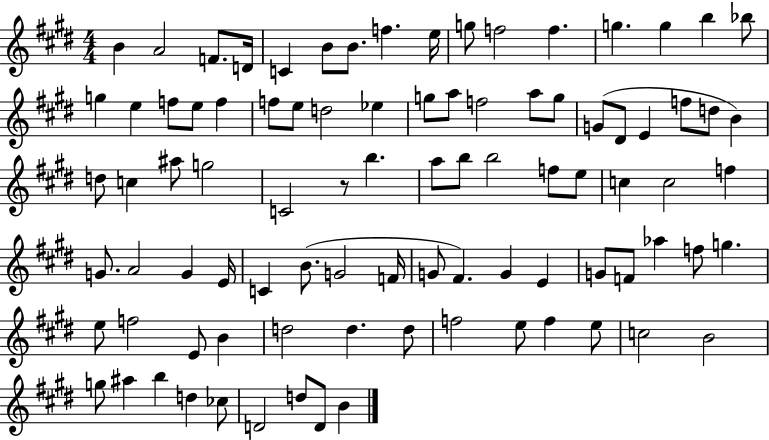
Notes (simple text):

B4/q A4/h F4/e. D4/s C4/q B4/e B4/e. F5/q. E5/s G5/e F5/h F5/q. G5/q. G5/q B5/q Bb5/e G5/q E5/q F5/e E5/e F5/q F5/e E5/e D5/h Eb5/q G5/e A5/e F5/h A5/e G5/e G4/e D#4/e E4/q F5/e D5/e B4/q D5/e C5/q A#5/e G5/h C4/h R/e B5/q. A5/e B5/e B5/h F5/e E5/e C5/q C5/h F5/q G4/e. A4/h G4/q E4/s C4/q B4/e. G4/h F4/s G4/e F#4/q. G4/q E4/q G4/e F4/e Ab5/q F5/e G5/q. E5/e F5/h E4/e B4/q D5/h D5/q. D5/e F5/h E5/e F5/q E5/e C5/h B4/h G5/e A#5/q B5/q D5/q Cb5/e D4/h D5/e D4/e B4/q